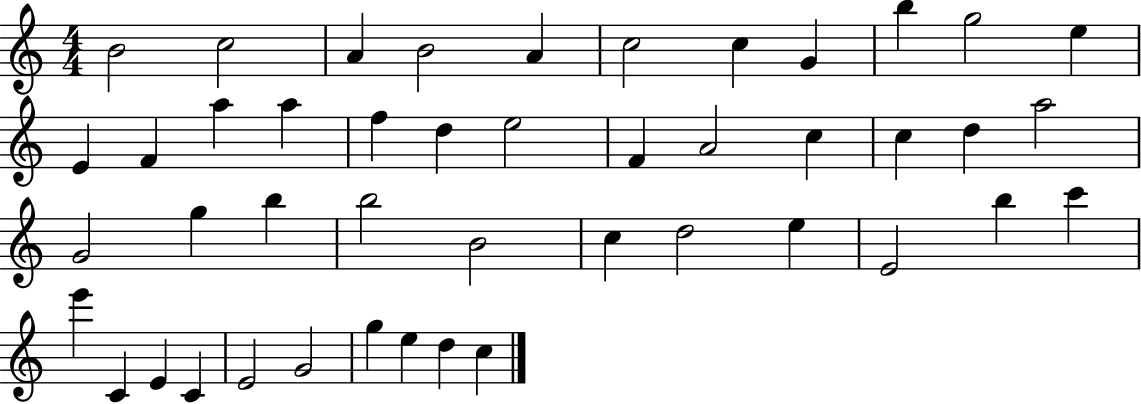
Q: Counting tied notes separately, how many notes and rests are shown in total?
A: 45